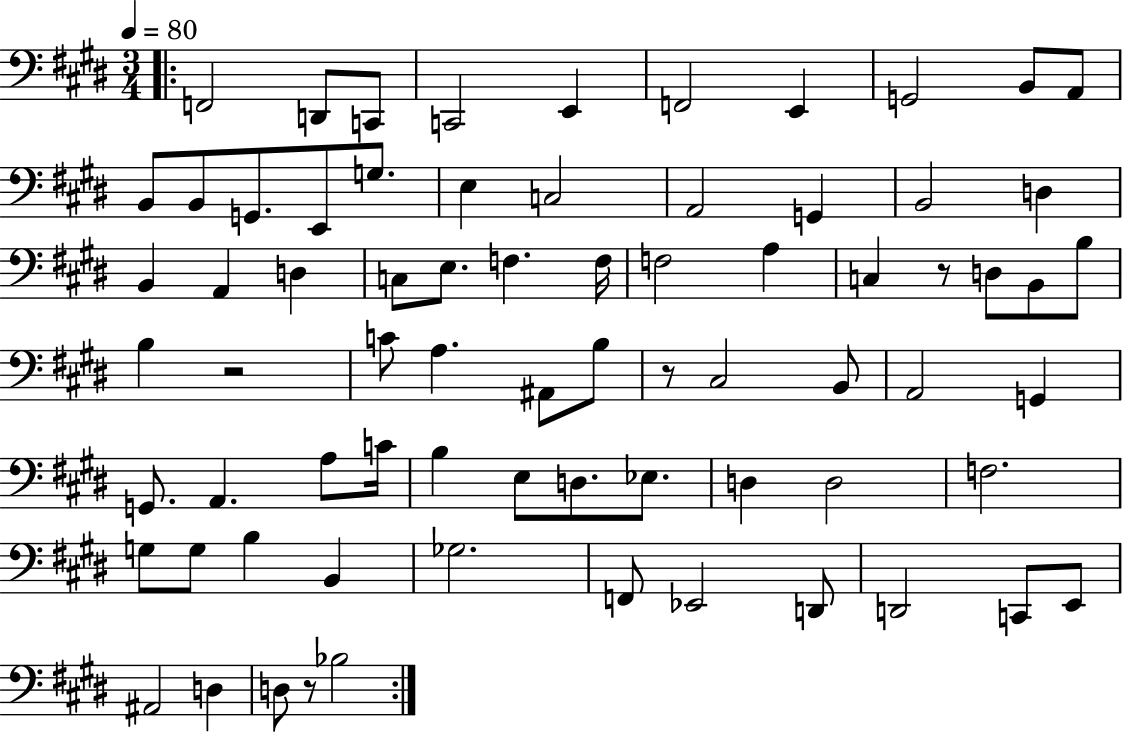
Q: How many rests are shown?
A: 4